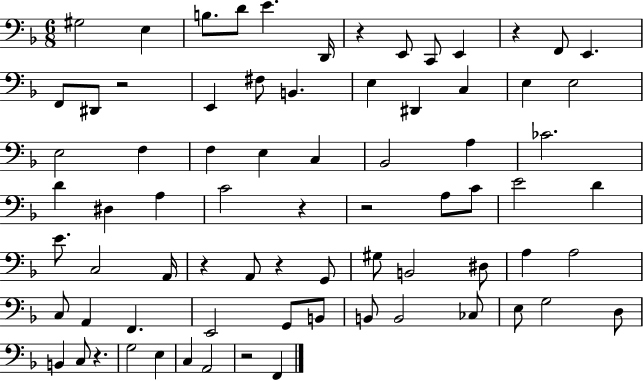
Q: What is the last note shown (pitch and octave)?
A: F2